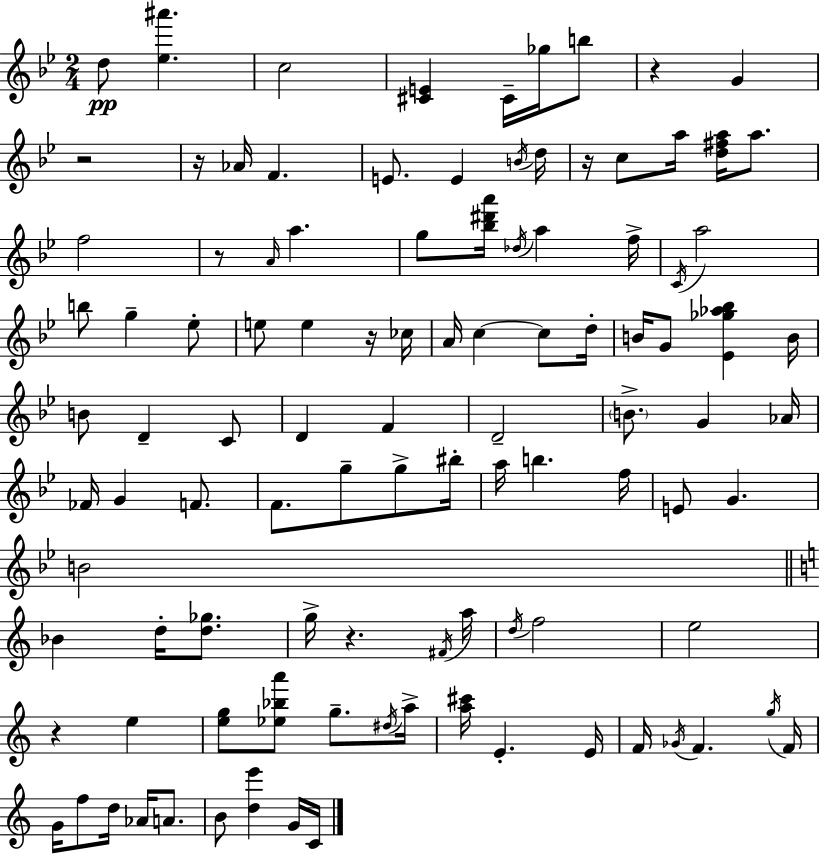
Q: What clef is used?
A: treble